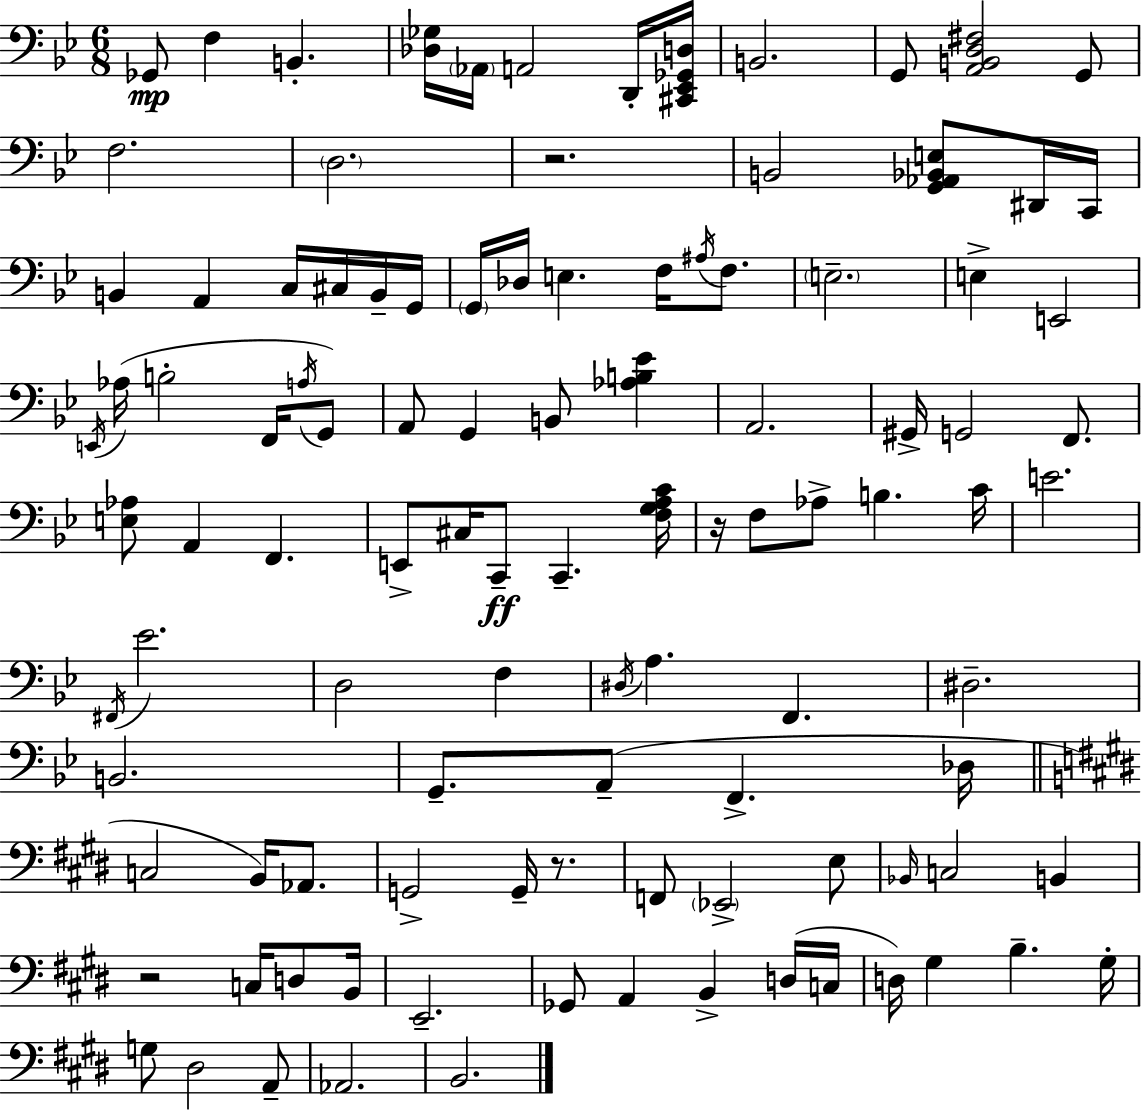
{
  \clef bass
  \numericTimeSignature
  \time 6/8
  \key bes \major
  ges,8\mp f4 b,4.-. | <des ges>16 \parenthesize aes,16 a,2 d,16-. <cis, ees, ges, d>16 | b,2. | g,8 <a, b, d fis>2 g,8 | \break f2. | \parenthesize d2. | r2. | b,2 <g, aes, bes, e>8 dis,16 c,16 | \break b,4 a,4 c16 cis16 b,16-- g,16 | \parenthesize g,16 des16 e4. f16 \acciaccatura { ais16 } f8. | \parenthesize e2.-- | e4-> e,2 | \break \acciaccatura { e,16 } aes16( b2-. f,16 \acciaccatura { a16 } g,8) | a,8 g,4 b,8 <aes b ees'>4 | a,2. | gis,16-> g,2 f,8. | \break <e aes>8 a,4 f,4. | e,8-> cis16 c,8--\ff c,4.-- <f g a c'>16 | r16 f8 aes8-> b4. c'16 | e'2. | \break \acciaccatura { fis,16 } ees'2. | d2 f4 | \acciaccatura { dis16 } a4. f,4. | dis2.-- | \break b,2. | g,8.-- a,8--( f,4.-> des16 | \bar "||" \break \key e \major c2 b,16) aes,8. | g,2-> g,16-- r8. | f,8 \parenthesize ees,2-> e8 | \grace { bes,16 } c2 b,4 | \break r2 c16 d8 b,16 | e,2.-- | ges,8 a,4 b,4-> d16( c16 | d16) gis4 b4.-- gis16-. | \break g8 dis2 a,8-- | aes,2. | b,2. | \bar "|."
}